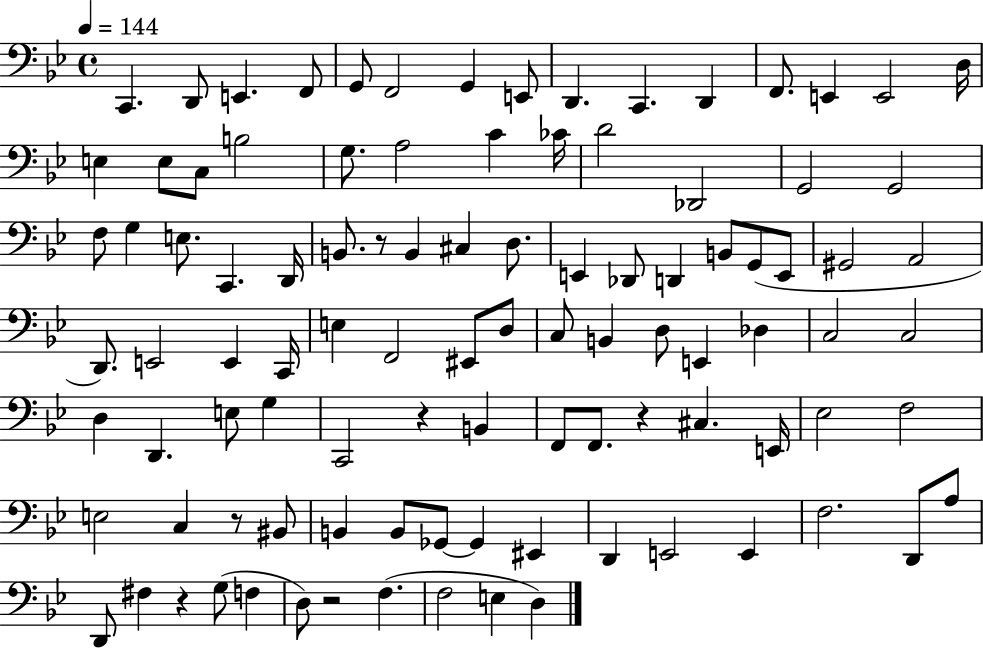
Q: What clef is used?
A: bass